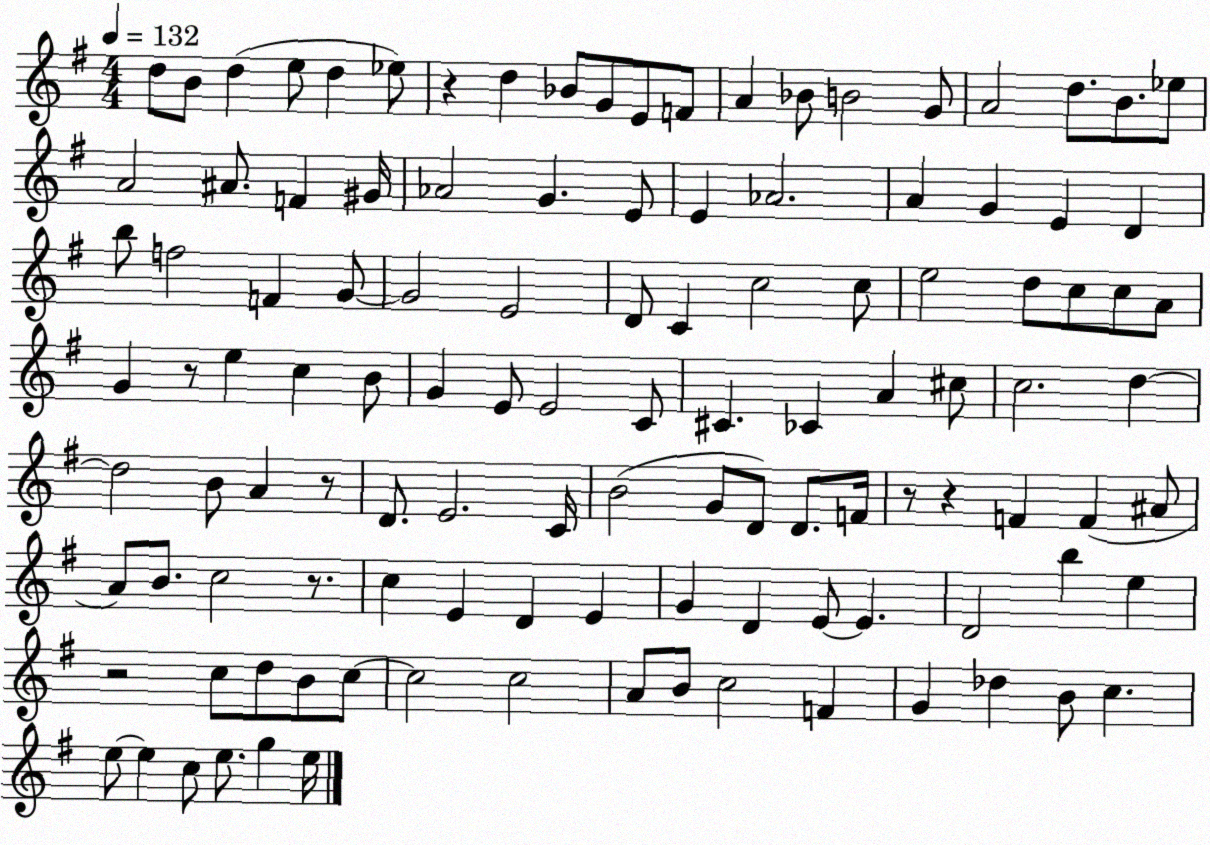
X:1
T:
M:4/4
L:1/8
Q:1/4=132
K:G
d B (d2 e d2 _e) | z2 d2 _B G E =F | A2 _B =B4 G | A4 d3/2 B3/2 _e |
A4 ^A3/2 =F2 ^G/2 | _A4 G3 E | E2 _A6 | A2 G2 E2 D2 |
b =f4 =F2 G- | G4 E4 | D C2 c4 c | e4 d c c A |
G2 z e2 c2 B | G2 E E4 C | ^C3 _C2 A2 ^c | c6 d2- |
d4 B A2 z | D3/2 E6 C/2 | (B4 G D) D3/2 =F/2 | z z2 =F2 (=F2 ^A |
A) B3/2 c4 z3/2 | c2 E2 D2 E2 | G2 D2 E- E3 | D4 b2 e2 |
z4 c d B c- | c4 c4 | A B c4 =F2 | G2 _d2 B c3 |
e- e2 c e3/2 g2 e/2 |]